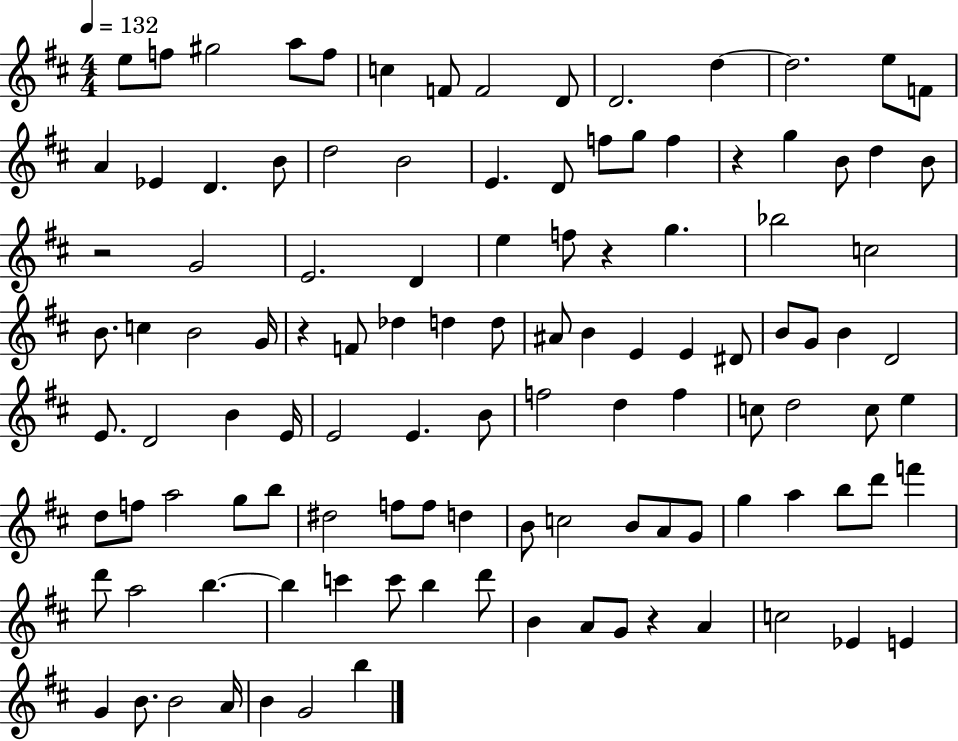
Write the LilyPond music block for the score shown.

{
  \clef treble
  \numericTimeSignature
  \time 4/4
  \key d \major
  \tempo 4 = 132
  e''8 f''8 gis''2 a''8 f''8 | c''4 f'8 f'2 d'8 | d'2. d''4~ | d''2. e''8 f'8 | \break a'4 ees'4 d'4. b'8 | d''2 b'2 | e'4. d'8 f''8 g''8 f''4 | r4 g''4 b'8 d''4 b'8 | \break r2 g'2 | e'2. d'4 | e''4 f''8 r4 g''4. | bes''2 c''2 | \break b'8. c''4 b'2 g'16 | r4 f'8 des''4 d''4 d''8 | ais'8 b'4 e'4 e'4 dis'8 | b'8 g'8 b'4 d'2 | \break e'8. d'2 b'4 e'16 | e'2 e'4. b'8 | f''2 d''4 f''4 | c''8 d''2 c''8 e''4 | \break d''8 f''8 a''2 g''8 b''8 | dis''2 f''8 f''8 d''4 | b'8 c''2 b'8 a'8 g'8 | g''4 a''4 b''8 d'''8 f'''4 | \break d'''8 a''2 b''4.~ | b''4 c'''4 c'''8 b''4 d'''8 | b'4 a'8 g'8 r4 a'4 | c''2 ees'4 e'4 | \break g'4 b'8. b'2 a'16 | b'4 g'2 b''4 | \bar "|."
}